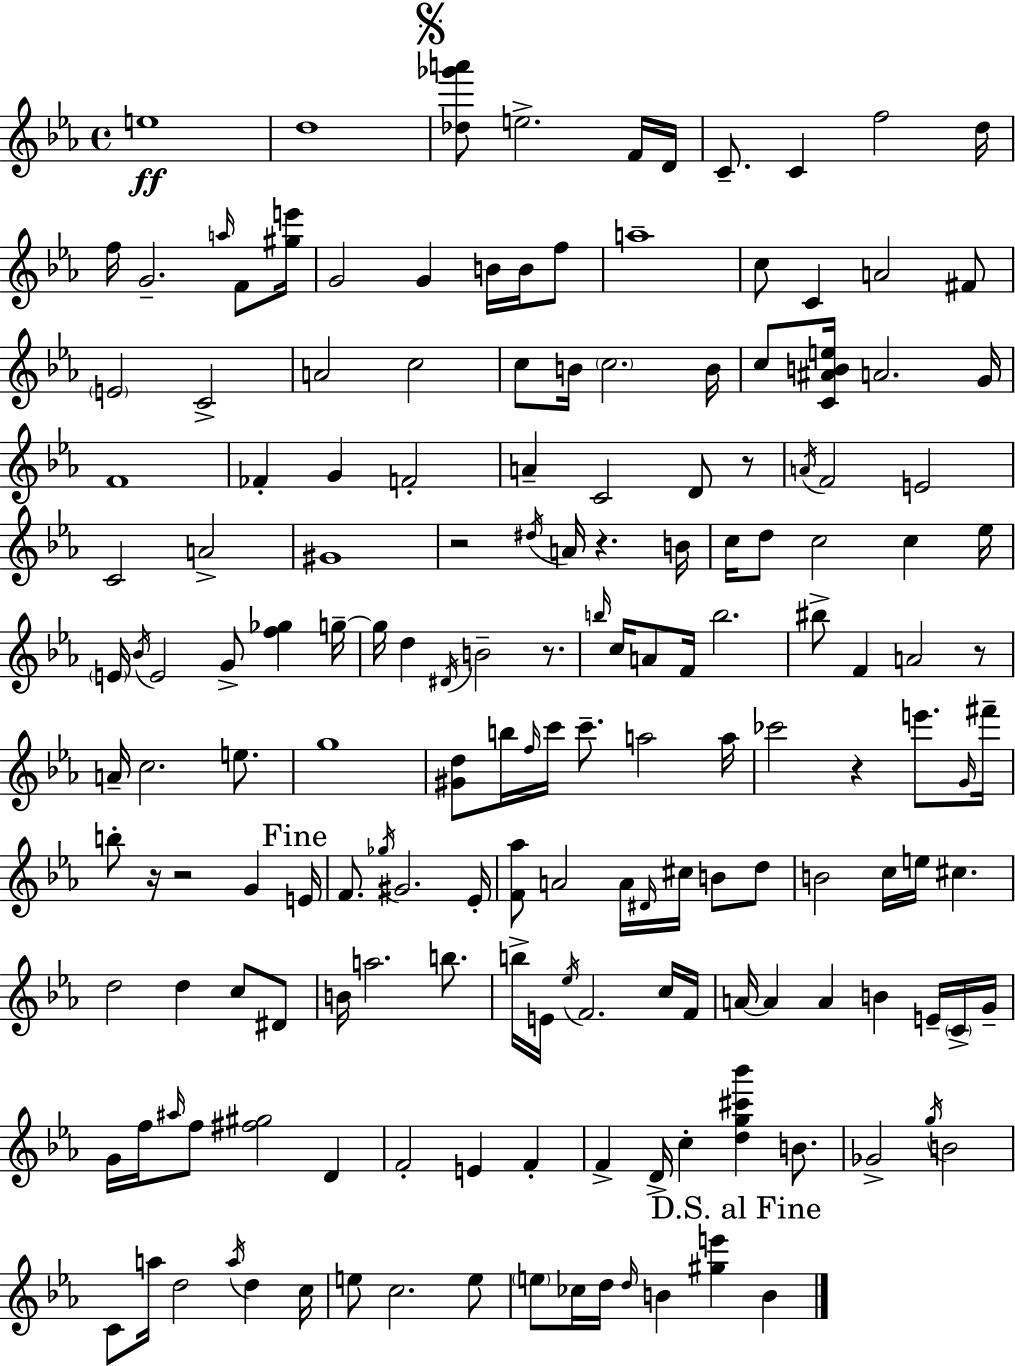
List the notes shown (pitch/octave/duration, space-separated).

E5/w D5/w [Db5,Gb6,A6]/e E5/h. F4/s D4/s C4/e. C4/q F5/h D5/s F5/s G4/h. {A5/s} F4/e [G#5,E6]/s G4/h G4/q B4/s B4/s F5/e A5/w C5/e C4/q A4/h F#4/e E4/h C4/h A4/h C5/h C5/e B4/s C5/h. B4/s C5/e [C4,A#4,B4,E5]/s A4/h. G4/s F4/w Fb4/q G4/q F4/h A4/q C4/h D4/e R/e {A4/s} F4/h E4/h C4/h A4/h G#4/w R/h {D#5/s} A4/s R/q. B4/s C5/s D5/e C5/h C5/q Eb5/s E4/s {Bb4/s} E4/h G4/e [F5,Gb5]/q G5/s G5/s D5/q {D#4/s} B4/h R/e. {B5/s} C5/s A4/e F4/s B5/h. B#5/e F4/q A4/h R/e A4/s C5/h. E5/e. G5/w [G#4,D5]/e B5/s {F5/s} C6/s C6/e. A5/h A5/s Cb6/h R/q E6/e. {G4/s} F#6/s B5/e R/s R/h G4/q E4/s F4/e. {Gb5/s} G#4/h. Eb4/s [F4,Ab5]/e A4/h A4/s {D#4/s} C#5/s B4/e D5/e B4/h C5/s E5/s C#5/q. D5/h D5/q C5/e D#4/e B4/s A5/h. B5/e. B5/s E4/s {Eb5/s} F4/h. C5/s F4/s A4/s A4/q A4/q B4/q E4/s C4/s G4/s G4/s F5/s {A#5/s} F5/e [F#5,G#5]/h D4/q F4/h E4/q F4/q F4/q D4/s C5/q [D5,G5,C#6,Bb6]/q B4/e. Gb4/h {G5/s} B4/h C4/e A5/s D5/h {A5/s} D5/q C5/s E5/e C5/h. E5/e E5/e Cb5/s D5/s {D5/s} B4/q [G#5,E6]/q B4/q